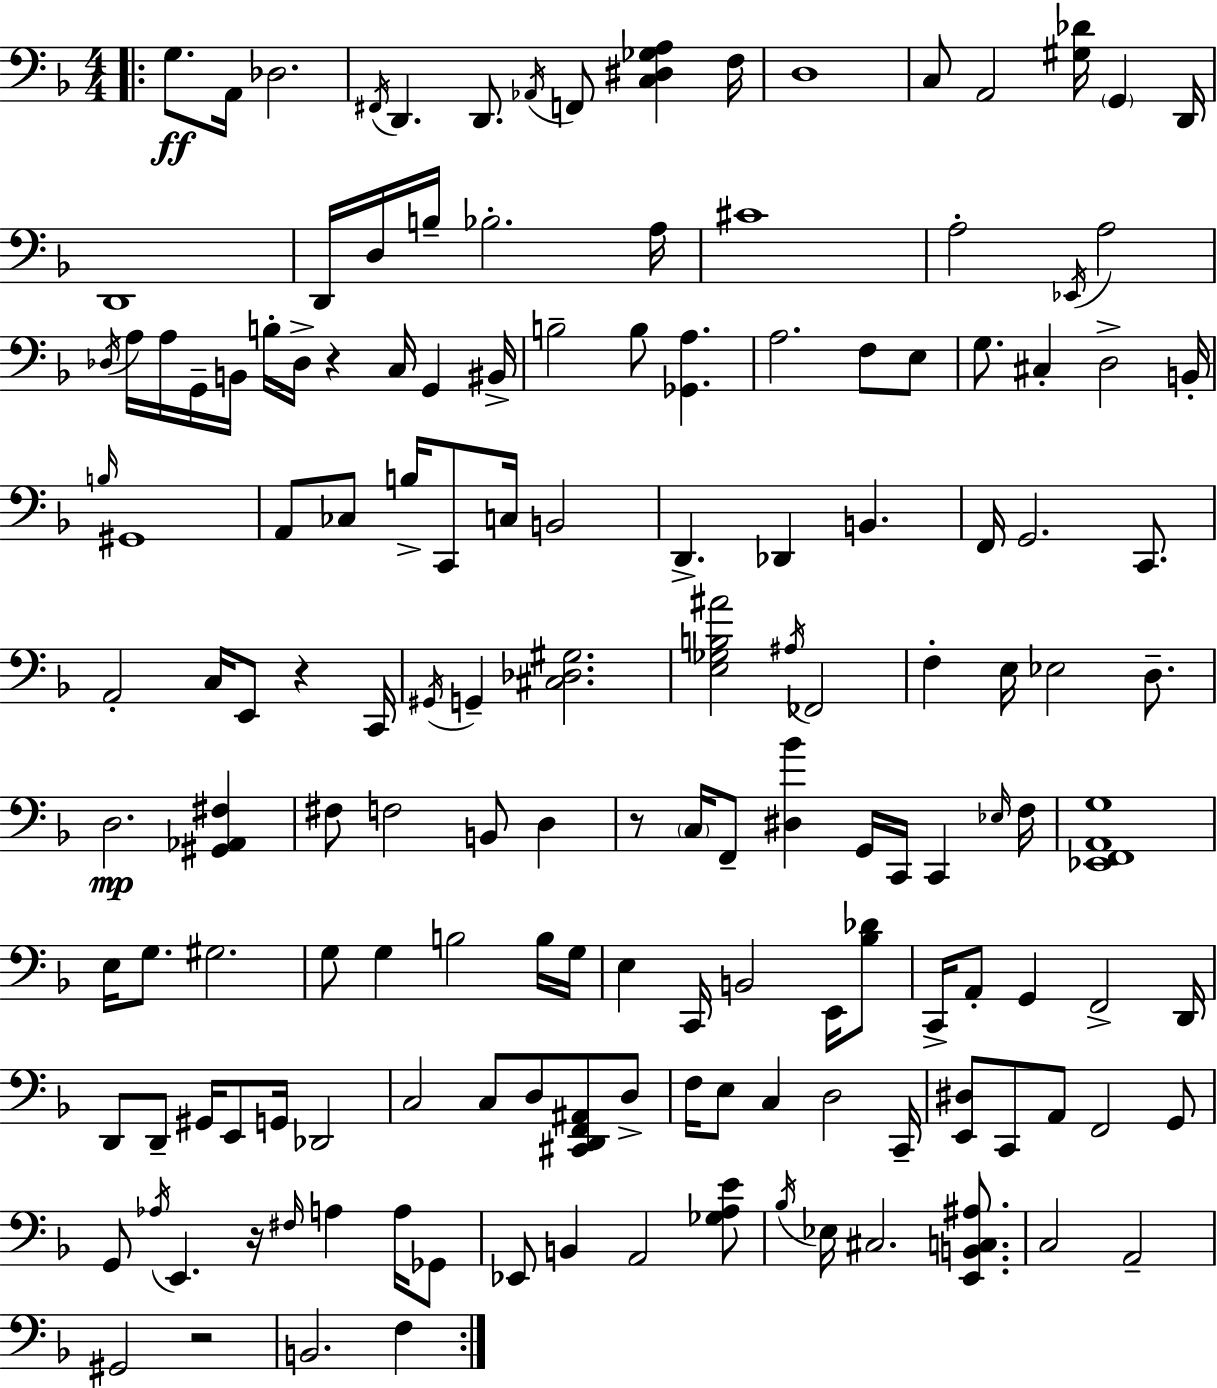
G3/e. A2/s Db3/h. {F#2/s} D2/q. D2/e. {Ab2/s} F2/e [C3,D#3,Gb3,A3]/q F3/s D3/w C3/e A2/h [G#3,Db4]/s G2/q D2/s D2/w D2/s D3/s B3/s Bb3/h. A3/s C#4/w A3/h {Eb2/s} A3/h {Db3/s} A3/s A3/s G2/s B2/s B3/s Db3/s R/q C3/s G2/q B#2/s B3/h B3/e [Gb2,A3]/q. A3/h. F3/e E3/e G3/e. C#3/q D3/h B2/s {B3/s} G#2/w A2/e Cb3/e B3/s C2/e C3/s B2/h D2/q. Db2/q B2/q. F2/s G2/h. C2/e. A2/h C3/s E2/e R/q C2/s {G#2/s} G2/q [C#3,Db3,G#3]/h. [E3,Gb3,B3,A#4]/h {A#3/s} Fb2/h F3/q E3/s Eb3/h D3/e. D3/h. [G#2,Ab2,F#3]/q F#3/e F3/h B2/e D3/q R/e C3/s F2/e [D#3,Bb4]/q G2/s C2/s C2/q {Eb3/s} F3/s [Eb2,F2,A2,G3]/w E3/s G3/e. G#3/h. G3/e G3/q B3/h B3/s G3/s E3/q C2/s B2/h E2/s [Bb3,Db4]/e C2/s A2/e G2/q F2/h D2/s D2/e D2/e G#2/s E2/e G2/s Db2/h C3/h C3/e D3/e [C#2,D2,F2,A#2]/e D3/e F3/s E3/e C3/q D3/h C2/s [E2,D#3]/e C2/e A2/e F2/h G2/e G2/e {Ab3/s} E2/q. R/s {F#3/s} A3/q A3/s Gb2/e Eb2/e B2/q A2/h [Gb3,A3,E4]/e {Bb3/s} Eb3/s C#3/h. [E2,B2,C3,A#3]/e. C3/h A2/h G#2/h R/h B2/h. F3/q